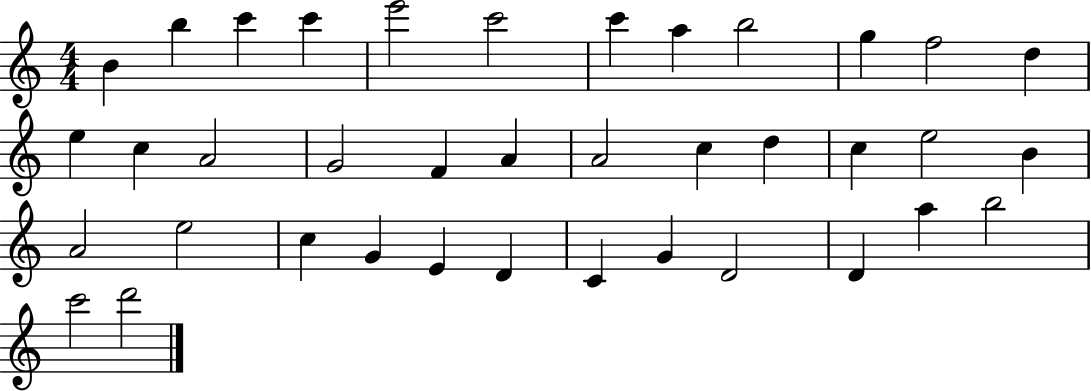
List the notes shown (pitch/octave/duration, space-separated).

B4/q B5/q C6/q C6/q E6/h C6/h C6/q A5/q B5/h G5/q F5/h D5/q E5/q C5/q A4/h G4/h F4/q A4/q A4/h C5/q D5/q C5/q E5/h B4/q A4/h E5/h C5/q G4/q E4/q D4/q C4/q G4/q D4/h D4/q A5/q B5/h C6/h D6/h